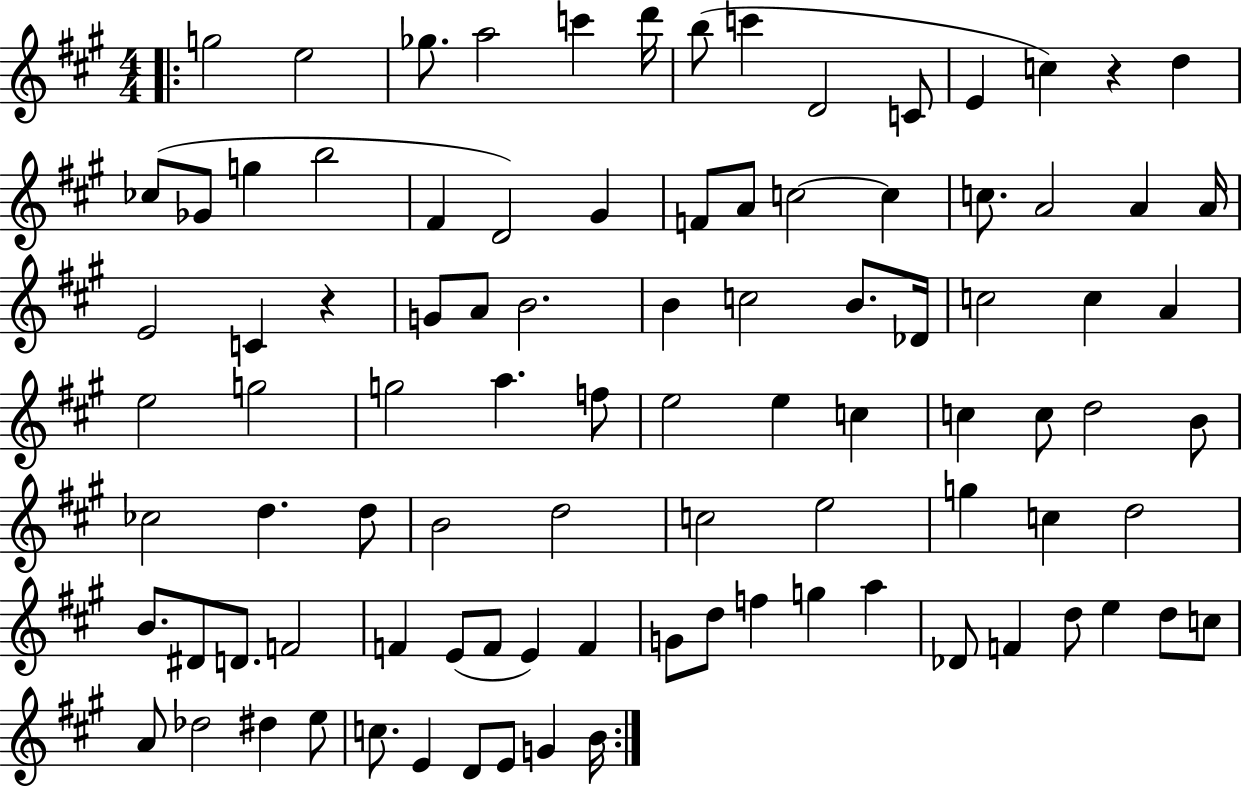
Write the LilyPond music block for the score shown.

{
  \clef treble
  \numericTimeSignature
  \time 4/4
  \key a \major
  \repeat volta 2 { \bar ".|:" g''2 e''2 | ges''8. a''2 c'''4 d'''16 | b''8( c'''4 d'2 c'8 | e'4 c''4) r4 d''4 | \break ces''8( ges'8 g''4 b''2 | fis'4 d'2) gis'4 | f'8 a'8 c''2~ c''4 | c''8. a'2 a'4 a'16 | \break e'2 c'4 r4 | g'8 a'8 b'2. | b'4 c''2 b'8. des'16 | c''2 c''4 a'4 | \break e''2 g''2 | g''2 a''4. f''8 | e''2 e''4 c''4 | c''4 c''8 d''2 b'8 | \break ces''2 d''4. d''8 | b'2 d''2 | c''2 e''2 | g''4 c''4 d''2 | \break b'8. dis'8 d'8. f'2 | f'4 e'8( f'8 e'4) f'4 | g'8 d''8 f''4 g''4 a''4 | des'8 f'4 d''8 e''4 d''8 c''8 | \break a'8 des''2 dis''4 e''8 | c''8. e'4 d'8 e'8 g'4 b'16 | }
}